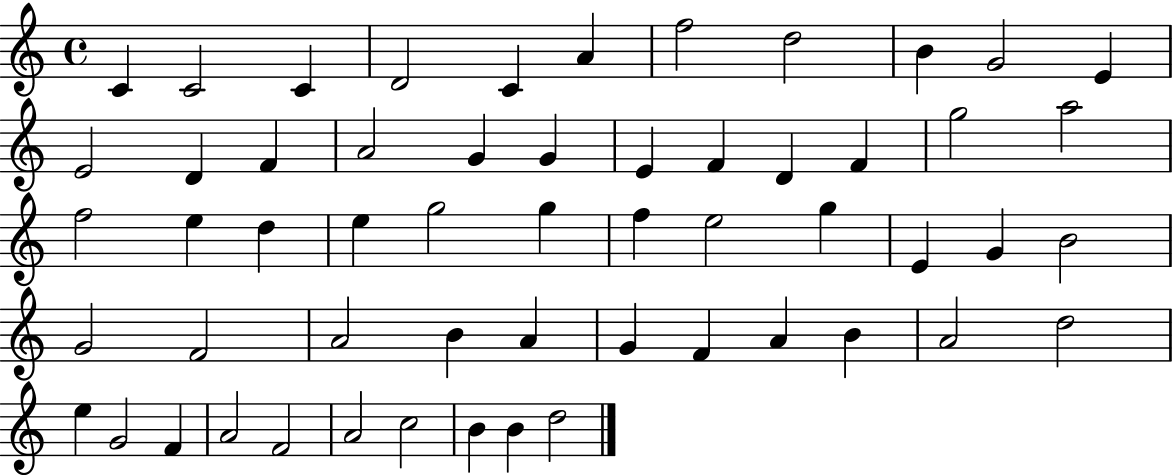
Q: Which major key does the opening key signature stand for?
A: C major